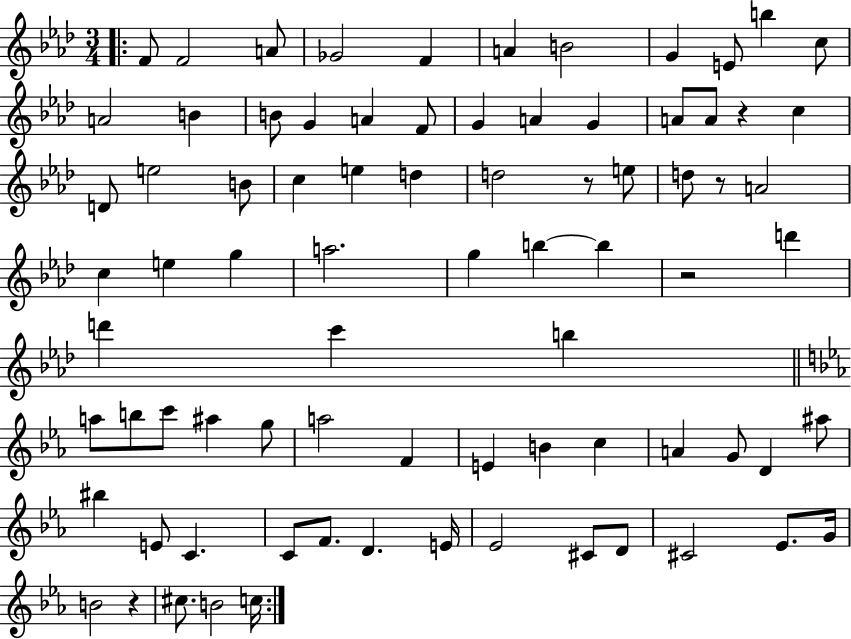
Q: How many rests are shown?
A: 5